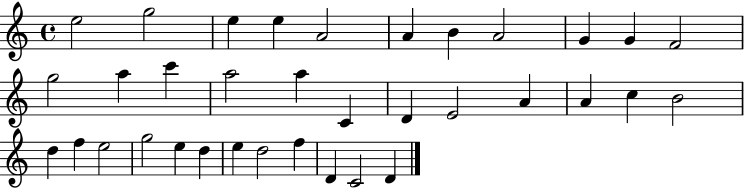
X:1
T:
M:C
L:1/8
K:C
e4 g4 | e2 e2 A4 | A2 B2 A4 | G2 G2 F4 |
g4 a2 c'2 | a4 a2 C2 | D2 E4 A2 | A2 c2 B4 |
d2 f2 e4 | g4 e2 d2 | e2 d4 f2 | D2 C4 D2 |]